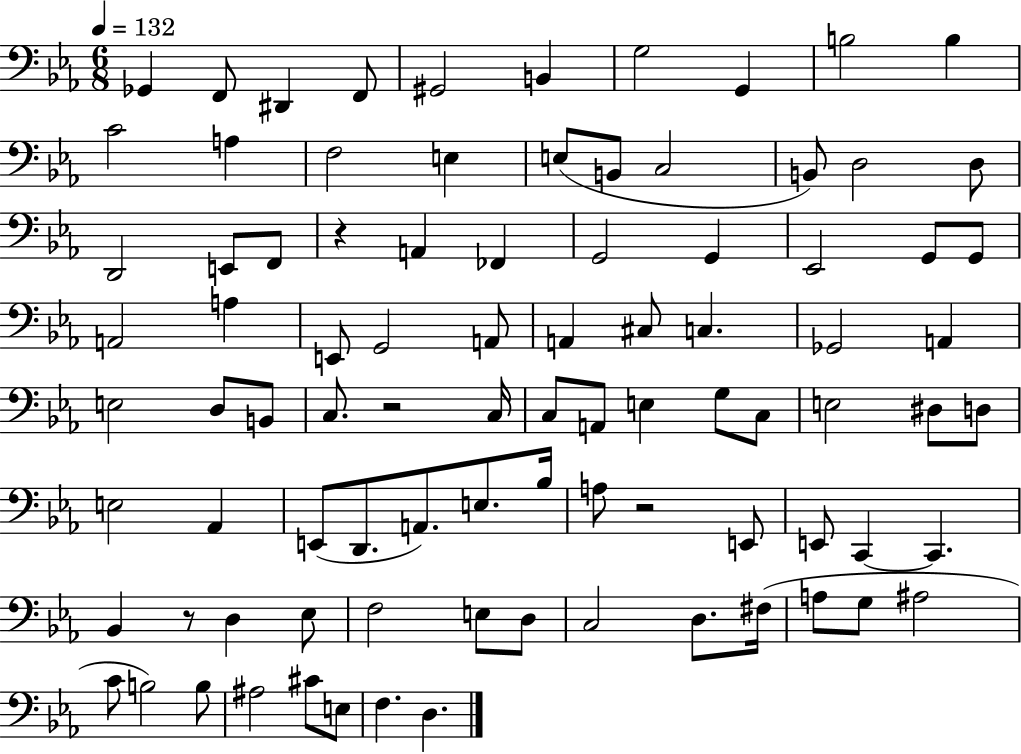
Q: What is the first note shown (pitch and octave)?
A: Gb2